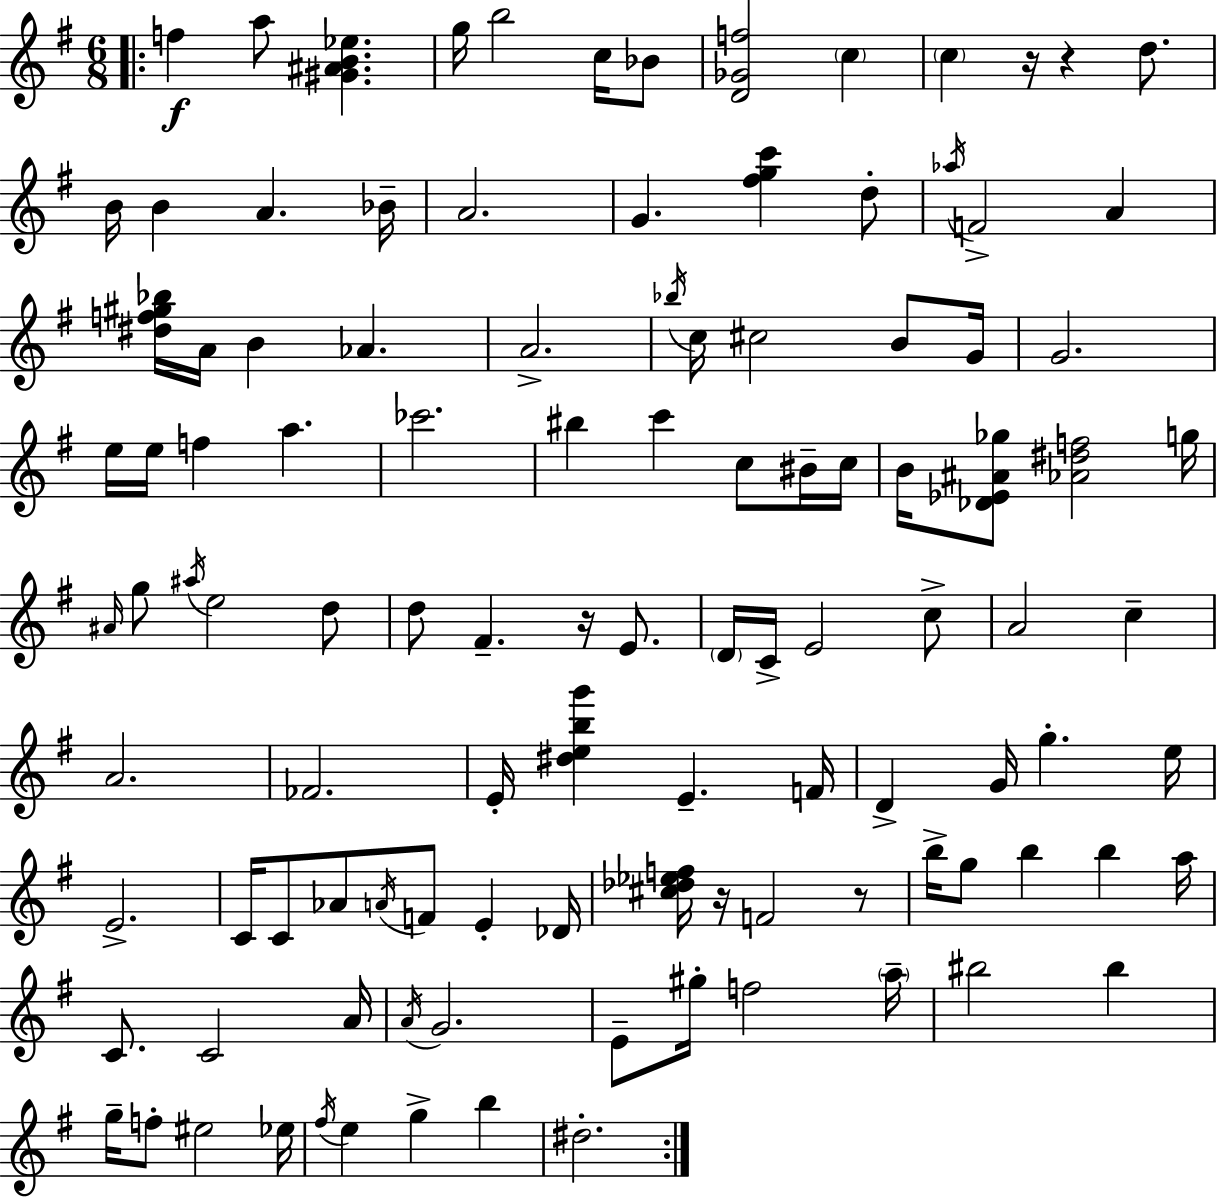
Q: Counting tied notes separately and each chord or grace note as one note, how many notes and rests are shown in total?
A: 111